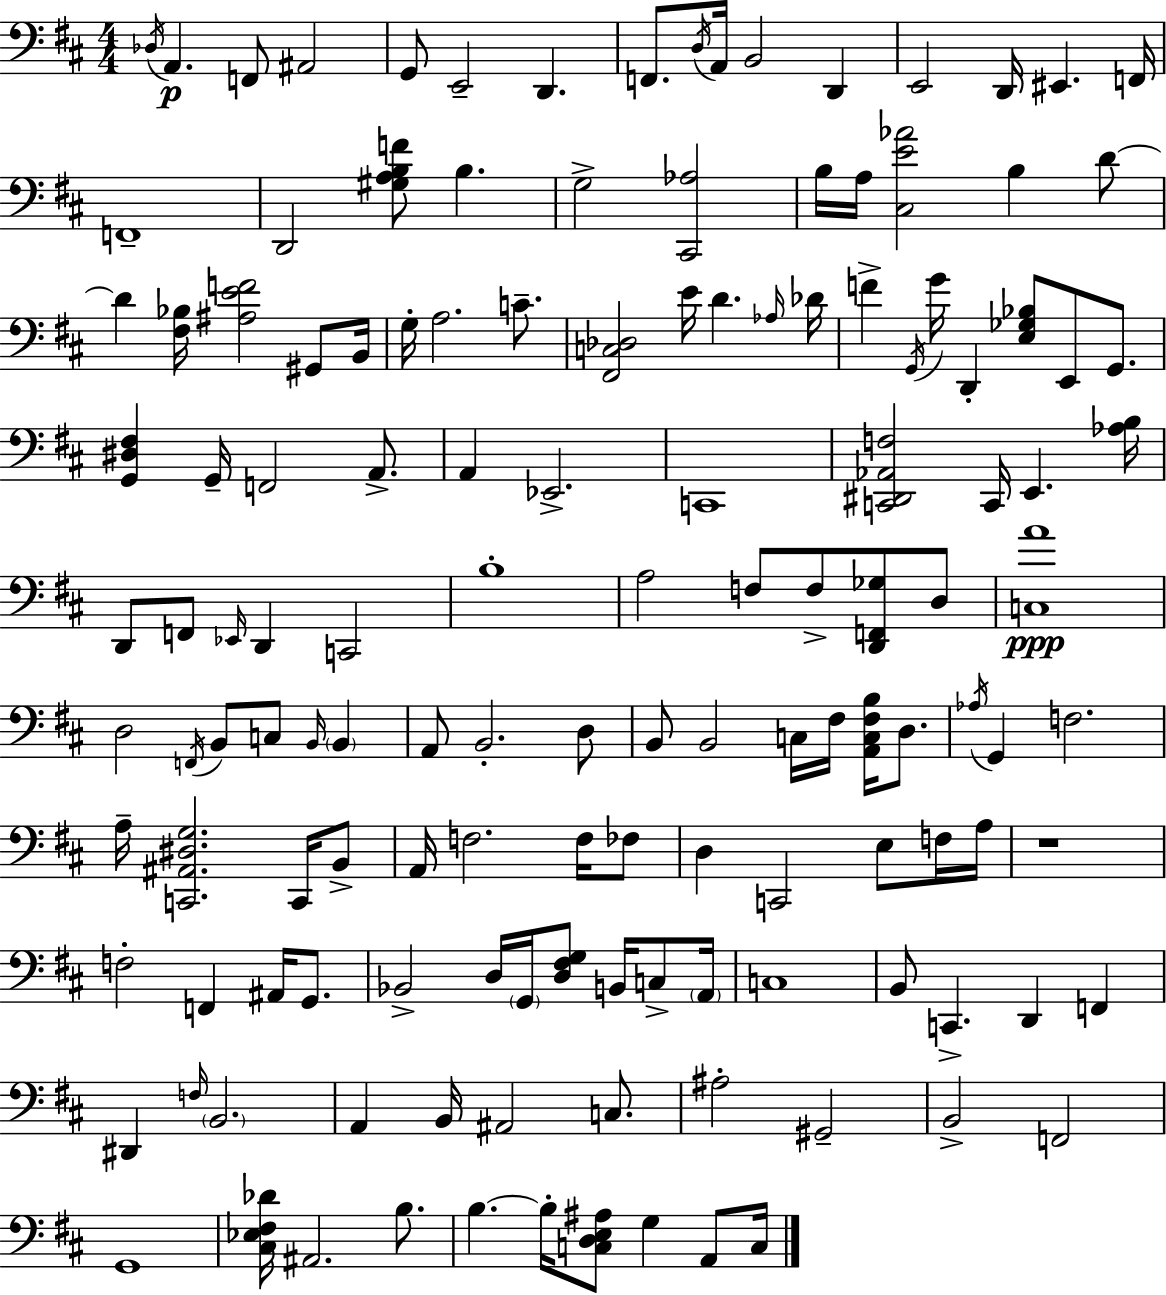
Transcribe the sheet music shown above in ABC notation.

X:1
T:
M:4/4
L:1/8
K:D clef=bass
{/_D,/2} !p!A,,3 =F,, ^A,,4 | G,, !tenuto!E,,4 D,,3 | =F,,3/2 {/D,/2} A,,/2 B,,4 D,,2 | E,,4 D,,/2 ^E,,3 =F,,/2 |
!tenuto!=F,,8 | D,,4 [^G,A,B,=F] B,3 | !accent!G,4 [C,,_A,]4 | B,/2 A,/2 [C,E_A]4 B,2 D- |
D2 [F,_B,]/2 [^A,E=F]4 ^G,, =B,,/2 | .G,/2 A,6 !tenuto!=C3/2 | [F,,=C,_D,]4 E/2 =D3 {_A,/2} _D/2 | !accent!=F2 {/G,,/2} G/2 .D,,2 [E,_G,_B,] E,, =G,,3/2 |
[G,,^D,F,]2 !tenuto!G,,/2 =F,,4 !accent!A,,3/2 | A,,2 !accent!_E,,6 | =C,,8 | [=C,,^D,,_A,,=F,]4 =C,,/2 E,,3 [_A,B,]/2 |
D,, =F,, {_E,,/2} D,,2 =C,,4 | .B,8 | A,4 =F, !accent!=F, [D,,=F,,_G,] D, | !ppp![=C,A]8 |
D,4 {/=F,,/2} B,, =C, {B,,/2} B,,2 | A,, .B,,6 D, | B,, B,,4 =C,/2 F,/2 [A,,=C,F,B,]/2 D,3/2 | {/_A,/2} G,,2 =F,6 |
!tenuto!A,/2 [=C,,^A,,^D,G,]6 =C,,/2 !accent!B,, | A,,/2 =F,6 =F,/2 _F, | D,2 =C,,4 E, =F,/2 A,/2 | z8 |
.=F,4 =F,,2 ^A,,/2 G,,3/2 | !accent!_B,,4 D,/2 G,,/2 [D,F,G,] =B,,/2 !accent!=C, A,,/2 | =C,8 | B,, !accent!=C,,3 D,,2 =F,,2 |
^D,,2 {=F,/2} B,,6 | A,,2 B,,/2 ^A,,4 =C,3/2 | .^A,4 !tenuto!^G,,4 | !accent!B,,4 =F,,4 |
G,,8 | [C,_E,F,_D]/2 ^A,,6 B,3/2 | B,3- .B,/2 [=C,D,E,^A,] G,2 =A,, =C,/2 |]